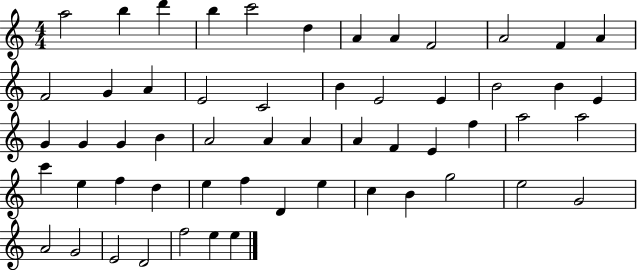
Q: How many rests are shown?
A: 0